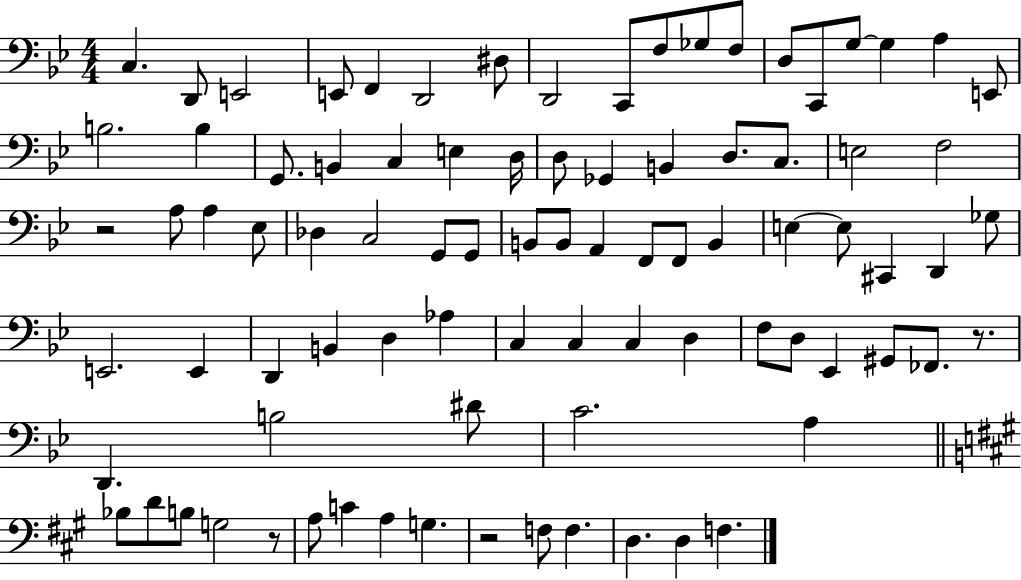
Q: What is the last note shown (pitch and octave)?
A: F3